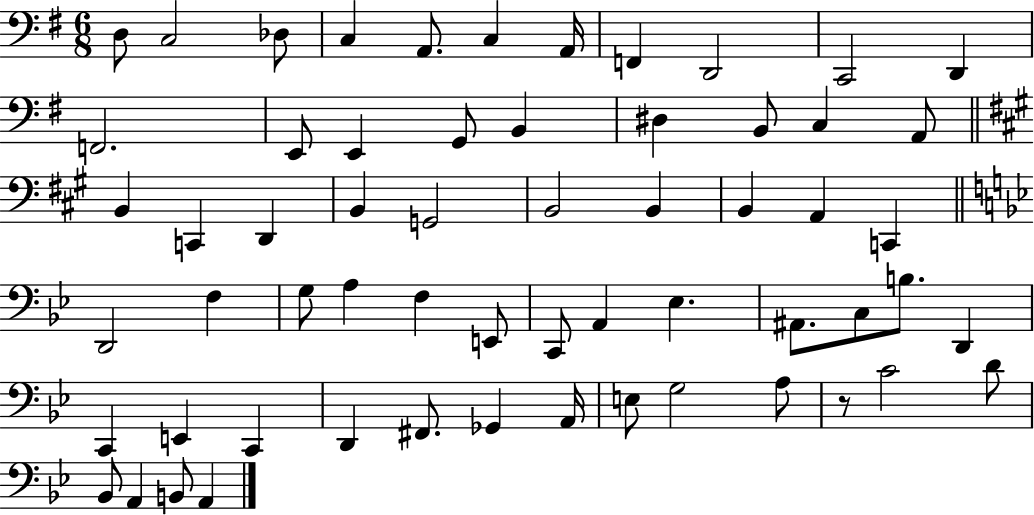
{
  \clef bass
  \numericTimeSignature
  \time 6/8
  \key g \major
  d8 c2 des8 | c4 a,8. c4 a,16 | f,4 d,2 | c,2 d,4 | \break f,2. | e,8 e,4 g,8 b,4 | dis4 b,8 c4 a,8 | \bar "||" \break \key a \major b,4 c,4 d,4 | b,4 g,2 | b,2 b,4 | b,4 a,4 c,4 | \break \bar "||" \break \key bes \major d,2 f4 | g8 a4 f4 e,8 | c,8 a,4 ees4. | ais,8. c8 b8. d,4 | \break c,4 e,4 c,4 | d,4 fis,8. ges,4 a,16 | e8 g2 a8 | r8 c'2 d'8 | \break bes,8 a,4 b,8 a,4 | \bar "|."
}